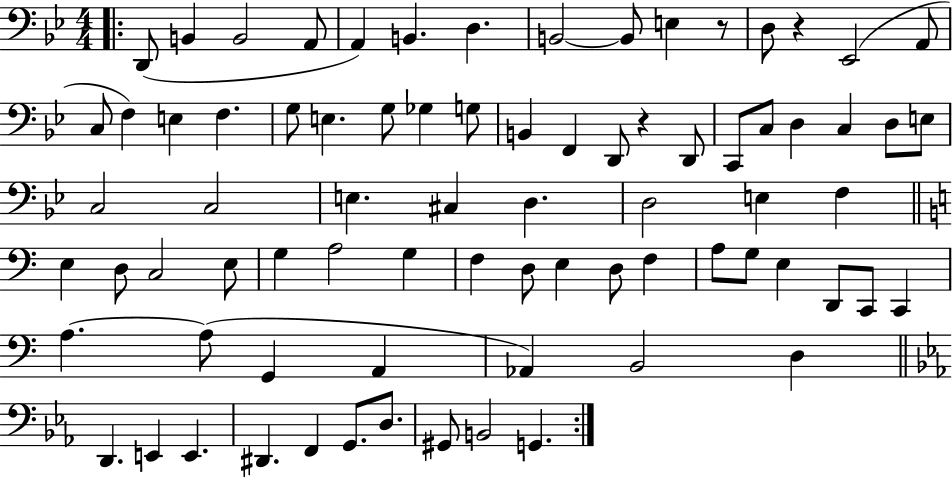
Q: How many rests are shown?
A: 3